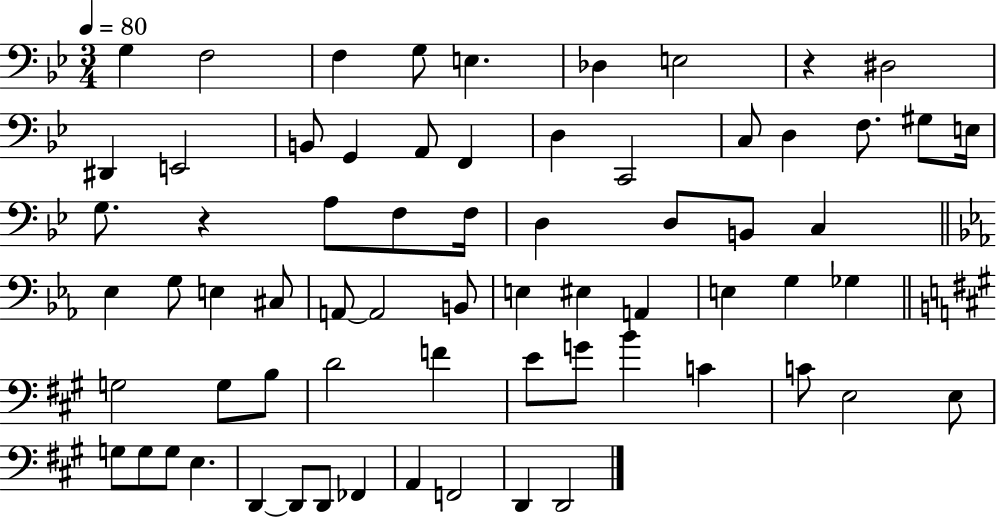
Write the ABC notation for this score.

X:1
T:
M:3/4
L:1/8
Q:1/4=80
K:Bb clef=bass
G,2 F,4 | F,2 G, =E,3 | _D,2 =E,4 | z2 ^D,4 |
^D,,2 =E,,4 | =B,, G,,2 A,, F,,2 | D,2 C,,4 | C, D,2 F,3/2 ^G, =E,/2 |
G,3/2 z2 A, F, F,/2 | D,2 D, =B,, C,2 ||
K:Eb clef=bass
E,2 G, =E,2 ^C, | =A,,- =A,,4 =B,, | =E,2 ^E,2 =A,,2 | =E,2 G,2 _G,2 ||
K:A clef=bass
=G,4 =G, B, | D4 =F2 | E =G B2 =C2 | =C E,4 E, |
=G, =G, =G, E,3 | D,,2- D,, D,, _F,,2 | A,,2 =F,,4 | D,,2 D,,4 |]